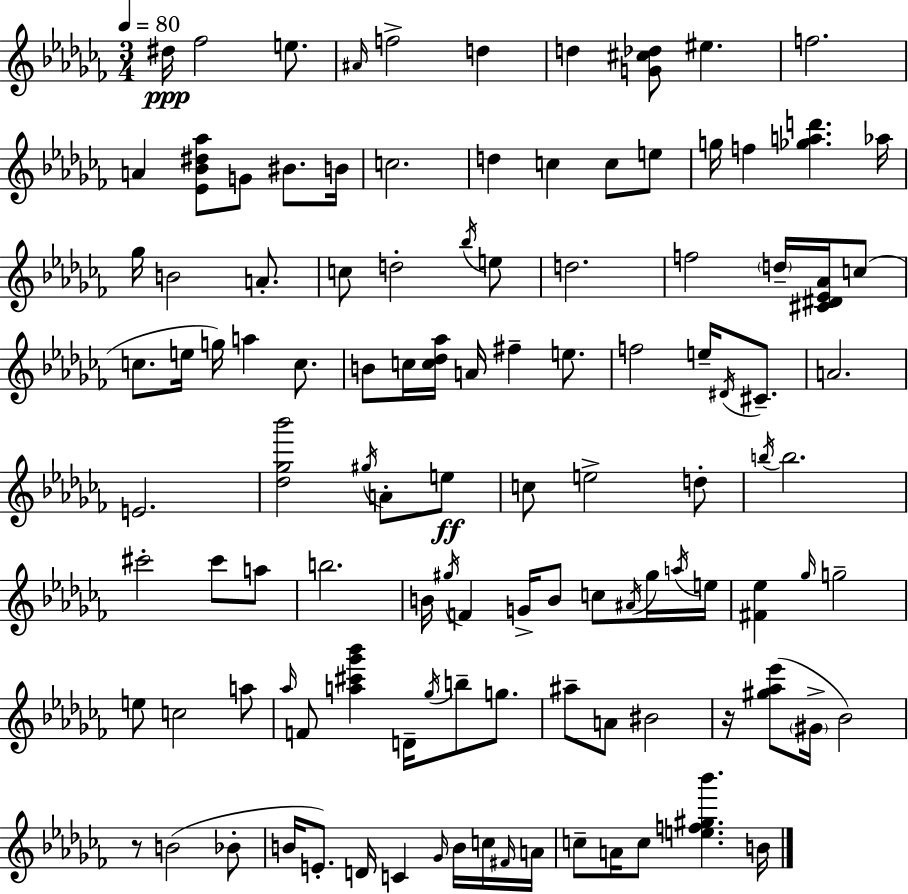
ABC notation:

X:1
T:
M:3/4
L:1/8
Q:1/4=80
K:Abm
!ppp!^d/2 f4 =e3/2 | {^A/2} !accent!=f4 =d2 | =d2 [=G^c_d] ^e3 | =f6 |
=A2 [EB^d_a] =G ^B3/2 =B/2 | =c6 | =d2 =c2 =c =e | =g/2 =f2 [_g=a=d']3 _a/2 |
g/2 =B4 .=A3/2 | =c .=d4 {/b/2} =e | =d6 | =f4 !tenuto!=d/2 [^C^DEA]/2 (=c |
=c3/2 =e/2 =g/2) =a2 =c3/2 | =B =c/2 [=cda]/2 =A/2 !tenuto!^f2 =e3/2 | =f4 !tenuto!=e/2 {/^D/2} !tenuto!^C3/2 | =A6 |
=E6 | [dgb']4 {/^g/2} .=A !ff!=e | =c !accent!=e4 .=d | {/=b/2} =b6 |
.^c'4 ^c' =a | =b6 | =B/2 {/^g/2} =F2 !accent!=G/2 =B =c {/^A/2} ^g/2 {/=a/2} =e/2 | [^Fe]2 {g/2} !tenuto!=g4 |
=e =c4 =a | {a/2} =F [=a^c'g'b']2 !tenuto!=D/2 {/g/2} !tenuto!=b =g3/2 | !tenuto!^a =A ^B4 | z/2 ([^gae'] !accent!^G/2 B4) |
z (=B4 ._B | =B/2 .=E3/2) =D/2 =C2 {G/2} =B/2 =c/2 {^F/2} =A/2 | !tenuto!=c =A/2 =c [=e=f^gb']3 =B/2 |]